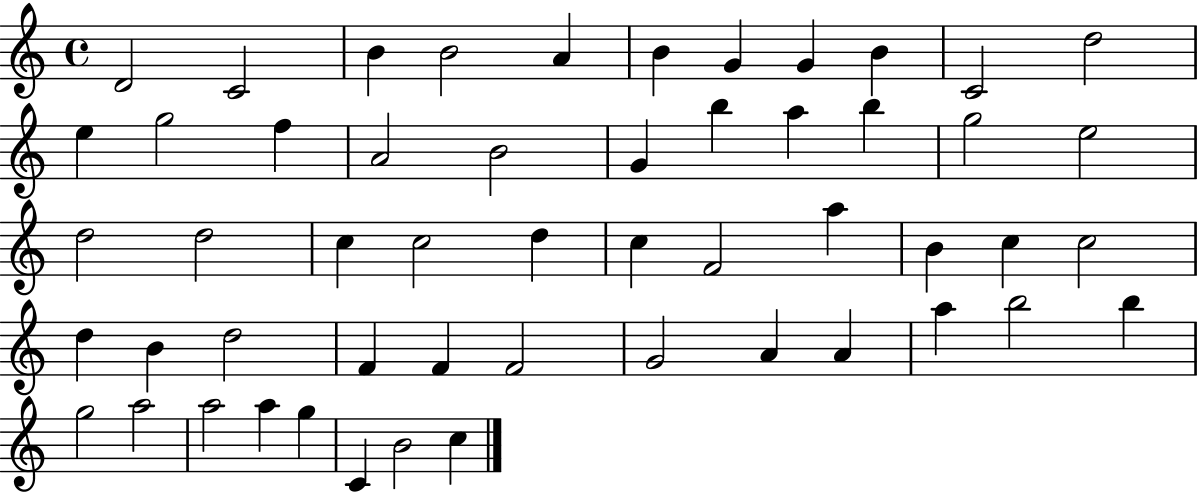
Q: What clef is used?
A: treble